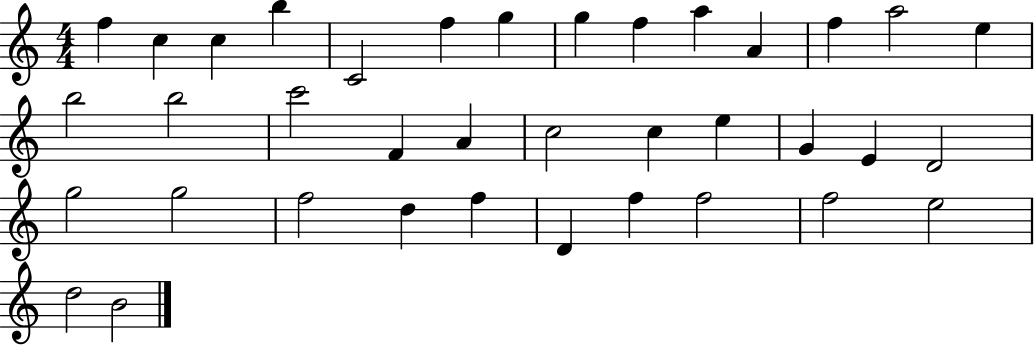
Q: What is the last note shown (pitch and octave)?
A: B4